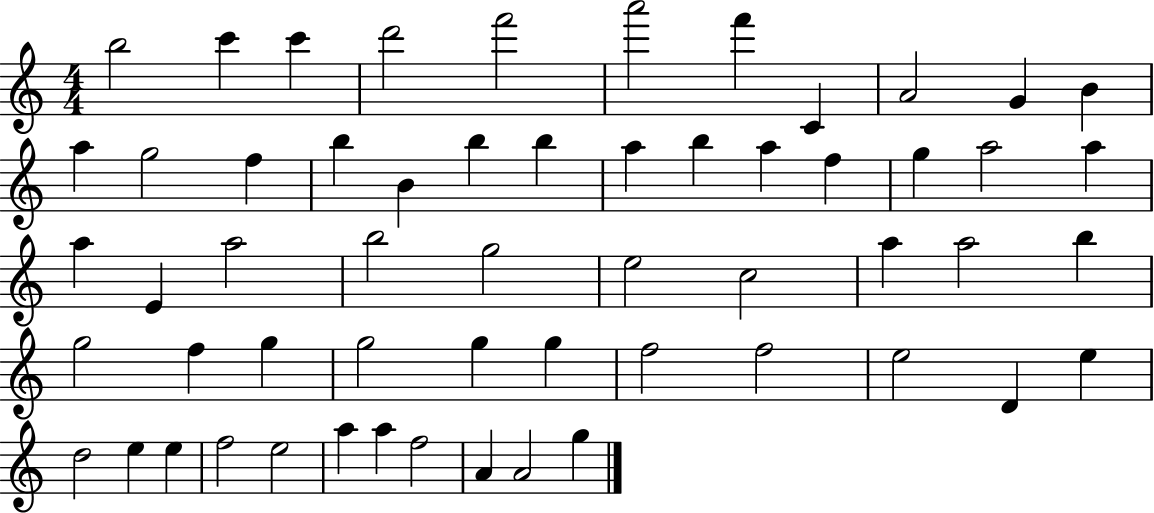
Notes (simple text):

B5/h C6/q C6/q D6/h F6/h A6/h F6/q C4/q A4/h G4/q B4/q A5/q G5/h F5/q B5/q B4/q B5/q B5/q A5/q B5/q A5/q F5/q G5/q A5/h A5/q A5/q E4/q A5/h B5/h G5/h E5/h C5/h A5/q A5/h B5/q G5/h F5/q G5/q G5/h G5/q G5/q F5/h F5/h E5/h D4/q E5/q D5/h E5/q E5/q F5/h E5/h A5/q A5/q F5/h A4/q A4/h G5/q